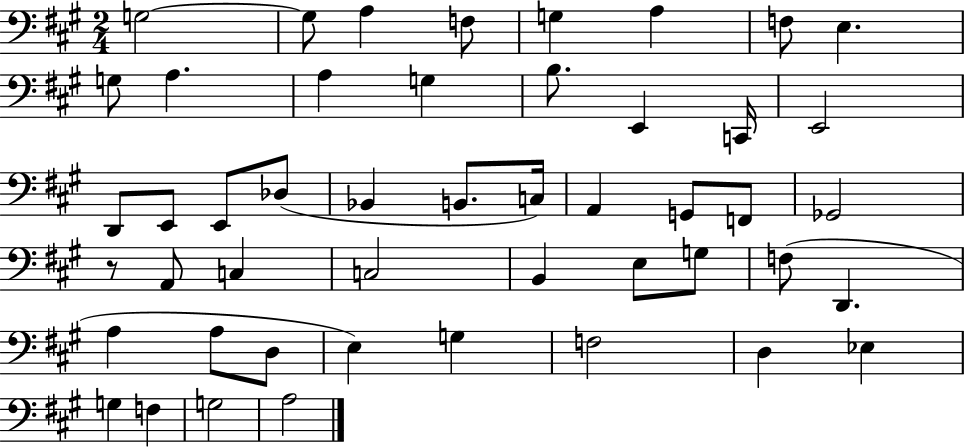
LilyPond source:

{
  \clef bass
  \numericTimeSignature
  \time 2/4
  \key a \major
  g2~ | g8 a4 f8 | g4 a4 | f8 e4. | \break g8 a4. | a4 g4 | b8. e,4 c,16 | e,2 | \break d,8 e,8 e,8 des8( | bes,4 b,8. c16) | a,4 g,8 f,8 | ges,2 | \break r8 a,8 c4 | c2 | b,4 e8 g8 | f8( d,4. | \break a4 a8 d8 | e4) g4 | f2 | d4 ees4 | \break g4 f4 | g2 | a2 | \bar "|."
}